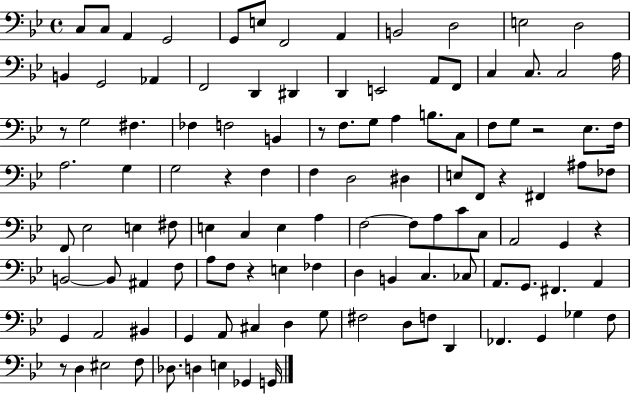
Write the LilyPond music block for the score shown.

{
  \clef bass
  \time 4/4
  \defaultTimeSignature
  \key bes \major
  c8 c8 a,4 g,2 | g,8 e8 f,2 a,4 | b,2 d2 | e2 d2 | \break b,4 g,2 aes,4 | f,2 d,4 dis,4 | d,4 e,2 a,8 f,8 | c4 c8. c2 a16 | \break r8 g2 fis4. | fes4 f2 b,4 | r8 f8. g8 a4 b8. c8 | f8 g8 r2 ees8. f16 | \break a2. g4 | g2 r4 f4 | f4 d2 dis4 | e8 f,8 r4 fis,4 ais8 fes8 | \break f,8 ees2 e4 fis8 | e4 c4 e4 a4 | f2~ f8 a8 c'8 c8 | a,2 g,4 r4 | \break b,2~ b,8 ais,4 f8 | a8 f8 r4 e4 fes4 | d4 b,4 c4. ces8 | a,8. g,8. fis,4. a,4 | \break g,4 a,2 bis,4 | g,4 a,8 cis4 d4 g8 | fis2 d8 f8 d,4 | fes,4. g,4 ges4 f8 | \break r8 d4 eis2 f8 | des8. d4 e4 ges,4 g,16 | \bar "|."
}